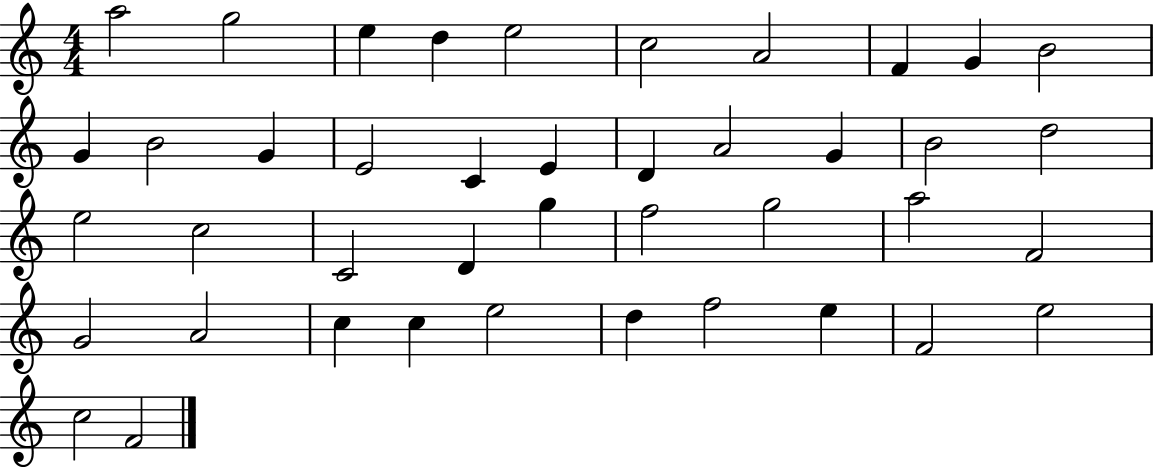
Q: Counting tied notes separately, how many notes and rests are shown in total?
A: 42